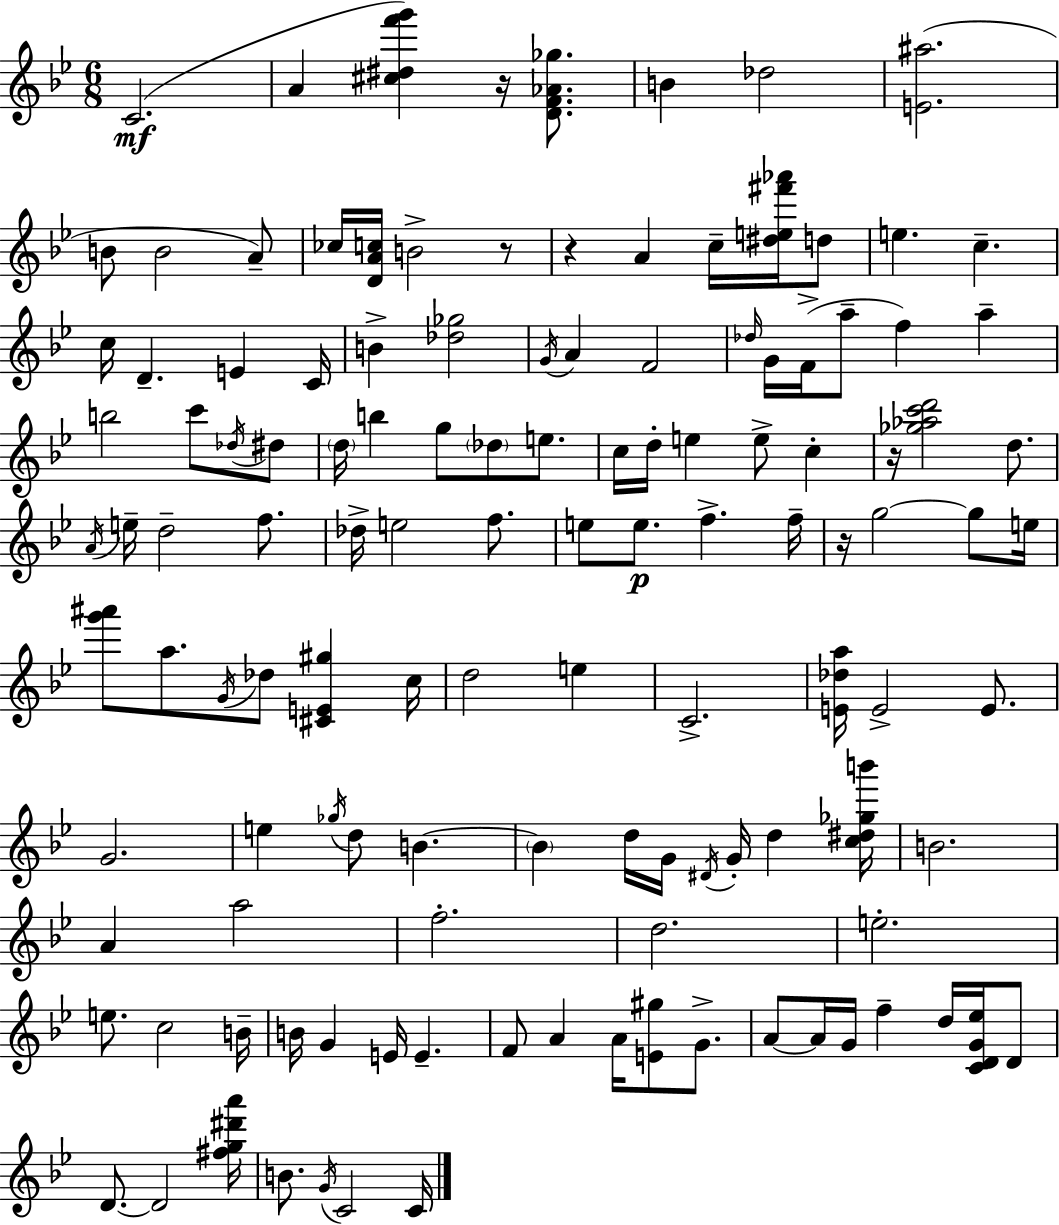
C4/h. A4/q [C#5,D#5,F6,G6]/q R/s [D4,F4,Ab4,Gb5]/e. B4/q Db5/h [E4,A#5]/h. B4/e B4/h A4/e Cb5/s [D4,A4,C5]/s B4/h R/e R/q A4/q C5/s [D#5,E5,F#6,Ab6]/s D5/e E5/q. C5/q. C5/s D4/q. E4/q C4/s B4/q [Db5,Gb5]/h {G4/s} A4/q F4/h {Db5/s} G4/s F4/s A5/e F5/q A5/q B5/h C6/e {Db5/s} D#5/e D5/s B5/q G5/e Db5/e E5/e. C5/s D5/s E5/q E5/e C5/q R/s [Gb5,Ab5,C6,D6]/h D5/e. {A4/s} E5/s D5/h F5/e. Db5/s E5/h F5/e. E5/e E5/e. F5/q. F5/s R/s G5/h G5/e E5/s [G6,A#6]/e A5/e. {G4/s} Db5/e [C#4,E4,G#5]/q C5/s D5/h E5/q C4/h. [E4,Db5,A5]/s E4/h E4/e. G4/h. E5/q {Gb5/s} D5/e B4/q. B4/q D5/s G4/s {D#4/s} G4/s D5/q [C5,D#5,Gb5,B6]/s B4/h. A4/q A5/h F5/h. D5/h. E5/h. E5/e. C5/h B4/s B4/s G4/q E4/s E4/q. F4/e A4/q A4/s [E4,G#5]/e G4/e. A4/e A4/s G4/s F5/q D5/s [C4,D4,G4,Eb5]/s D4/e D4/e. D4/h [F#5,G5,D#6,A6]/s B4/e. {G4/s} C4/h C4/s